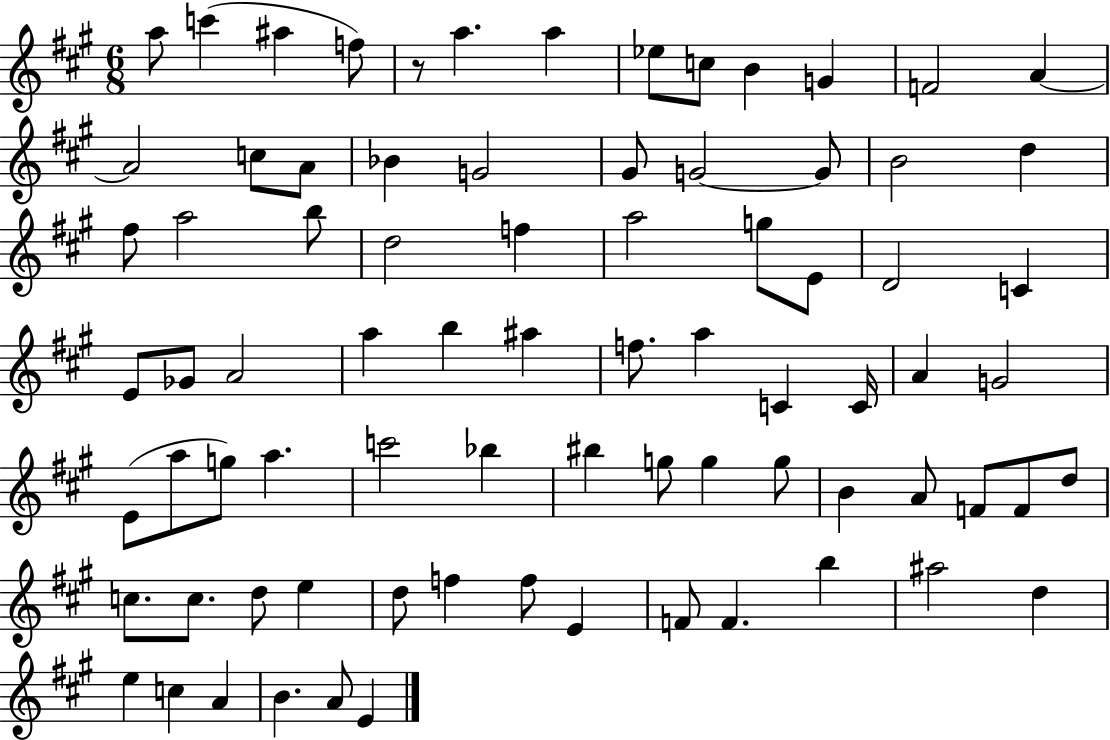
A5/e C6/q A#5/q F5/e R/e A5/q. A5/q Eb5/e C5/e B4/q G4/q F4/h A4/q A4/h C5/e A4/e Bb4/q G4/h G#4/e G4/h G4/e B4/h D5/q F#5/e A5/h B5/e D5/h F5/q A5/h G5/e E4/e D4/h C4/q E4/e Gb4/e A4/h A5/q B5/q A#5/q F5/e. A5/q C4/q C4/s A4/q G4/h E4/e A5/e G5/e A5/q. C6/h Bb5/q B#5/q G5/e G5/q G5/e B4/q A4/e F4/e F4/e D5/e C5/e. C5/e. D5/e E5/q D5/e F5/q F5/e E4/q F4/e F4/q. B5/q A#5/h D5/q E5/q C5/q A4/q B4/q. A4/e E4/q